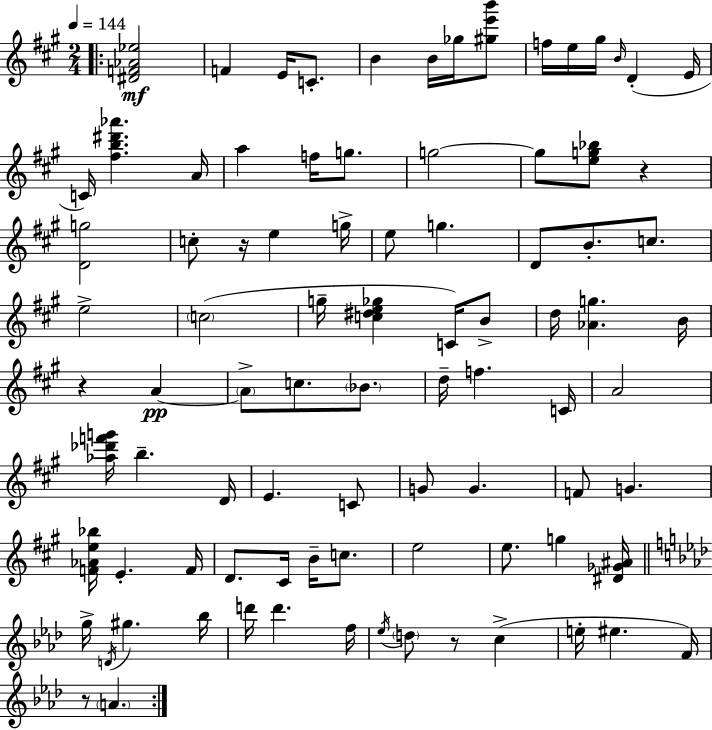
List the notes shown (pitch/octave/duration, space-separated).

[D#4,F4,Ab4,Eb5]/h F4/q E4/s C4/e. B4/q B4/s Gb5/s [G#5,E6,B6]/e F5/s E5/s G#5/s {B4/s} D4/q E4/s C4/s [F#5,B5,D#6,Ab6]/q. A4/s A5/q F5/s G5/e. G5/h G5/e [E5,G5,Bb5]/e R/q [D4,G5]/h C5/e R/s E5/q G5/s E5/e G5/q. D4/e B4/e. C5/e. E5/h C5/h G5/s [C5,D#5,E5,Gb5]/q C4/s B4/e D5/s [Ab4,G5]/q. B4/s R/q A4/q A4/e C5/e. Bb4/e. D5/s F5/q. C4/s A4/h [Ab5,Db6,F6,G6]/s B5/q. D4/s E4/q. C4/e G4/e G4/q. F4/e G4/q. [F4,Ab4,E5,Bb5]/s E4/q. F4/s D4/e. C#4/s B4/s C5/e. E5/h E5/e. G5/q [D#4,Gb4,A#4]/s G5/s {D4/s} G#5/q. Bb5/s D6/s D6/q. F5/s {Eb5/s} D5/e R/e C5/q E5/s E#5/q. F4/s R/e A4/q.